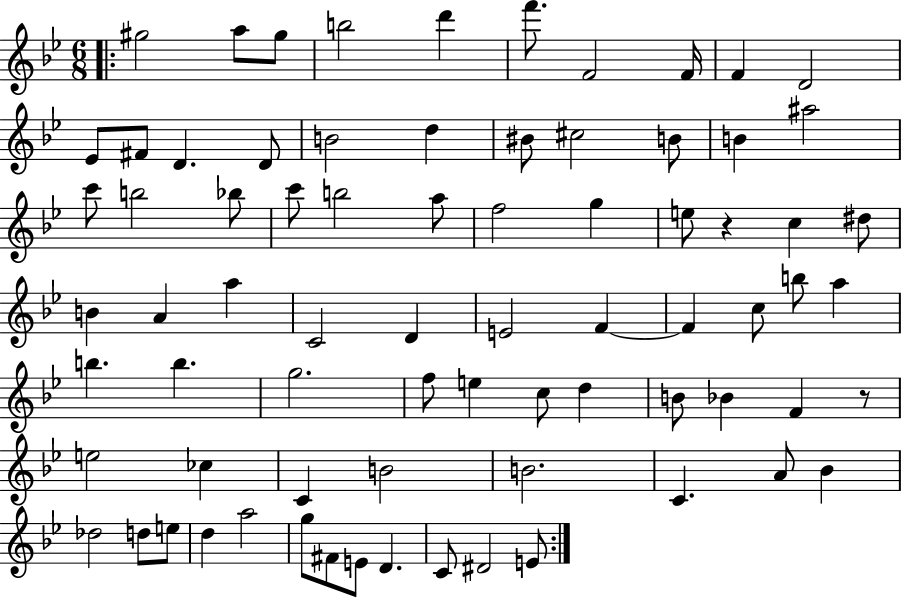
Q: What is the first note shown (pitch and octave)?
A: G#5